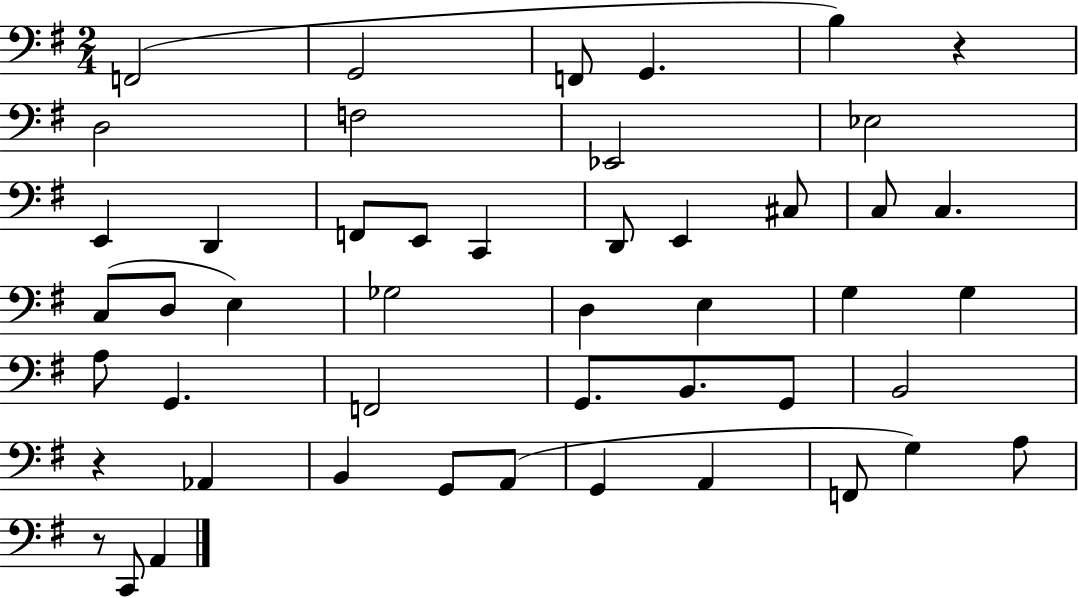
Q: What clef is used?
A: bass